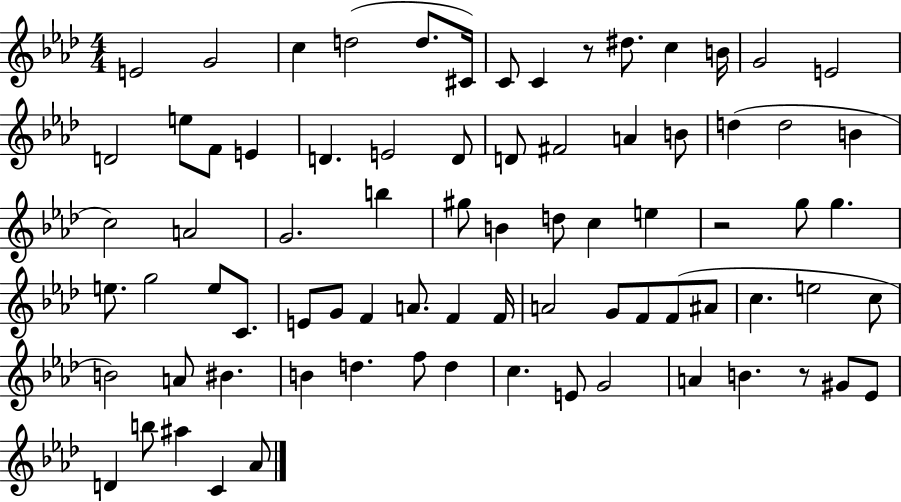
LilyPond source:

{
  \clef treble
  \numericTimeSignature
  \time 4/4
  \key aes \major
  e'2 g'2 | c''4 d''2( d''8. cis'16) | c'8 c'4 r8 dis''8. c''4 b'16 | g'2 e'2 | \break d'2 e''8 f'8 e'4 | d'4. e'2 d'8 | d'8 fis'2 a'4 b'8 | d''4( d''2 b'4 | \break c''2) a'2 | g'2. b''4 | gis''8 b'4 d''8 c''4 e''4 | r2 g''8 g''4. | \break e''8. g''2 e''8 c'8. | e'8 g'8 f'4 a'8. f'4 f'16 | a'2 g'8 f'8 f'8( ais'8 | c''4. e''2 c''8 | \break b'2) a'8 bis'4. | b'4 d''4. f''8 d''4 | c''4. e'8 g'2 | a'4 b'4. r8 gis'8 ees'8 | \break d'4 b''8 ais''4 c'4 aes'8 | \bar "|."
}